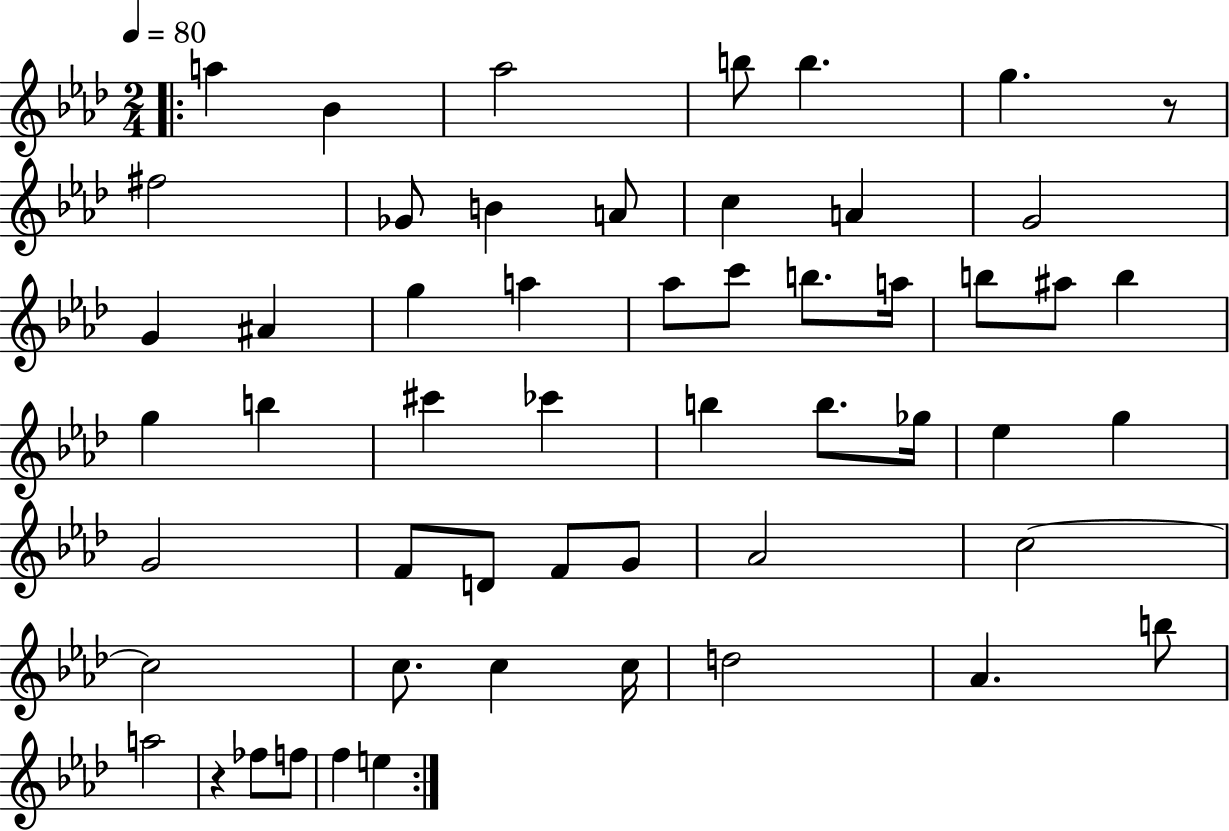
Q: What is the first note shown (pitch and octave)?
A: A5